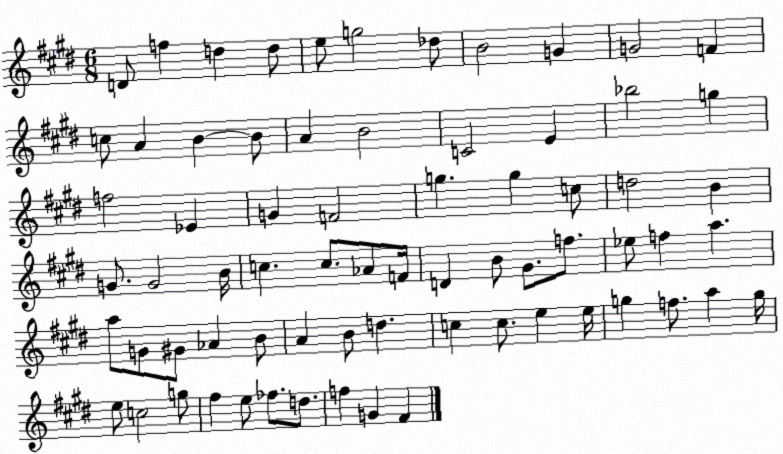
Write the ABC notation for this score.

X:1
T:
M:6/8
L:1/8
K:E
=D =f2 =d2 =d | e =g4 _d | B4 =G2 | =G4 =F2 |
=c A2 B2- B | A2 B4 | =C4 E2 | _b4 =g2 |
=f4 _E2 | =G2 =F4 | =g3 =g2 =c | =d4 B2 |
=G3/2 =G4 B/2 | =c3 =c3/2 _A =F/2 | =D2 B G3/2 =f3/2 | _e =f2 a3 |
a =G ^G _A2 B | A2 B =d3 | =c2 =c3/2 e2 e/2 | =g2 =f3/2 a2 =g/2 |
e =c4 =g | f2 e _f3/2 =d3/2 | =f2 =G2 ^F2 |]